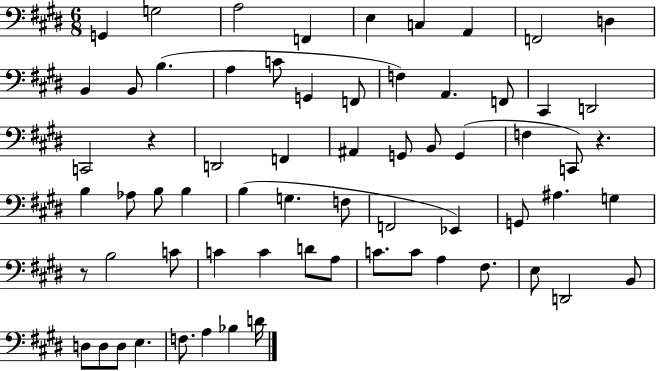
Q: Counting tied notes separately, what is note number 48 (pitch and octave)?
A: A3